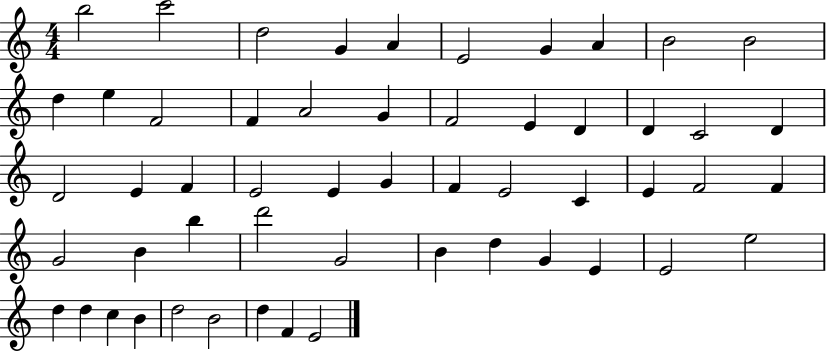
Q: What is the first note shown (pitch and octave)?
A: B5